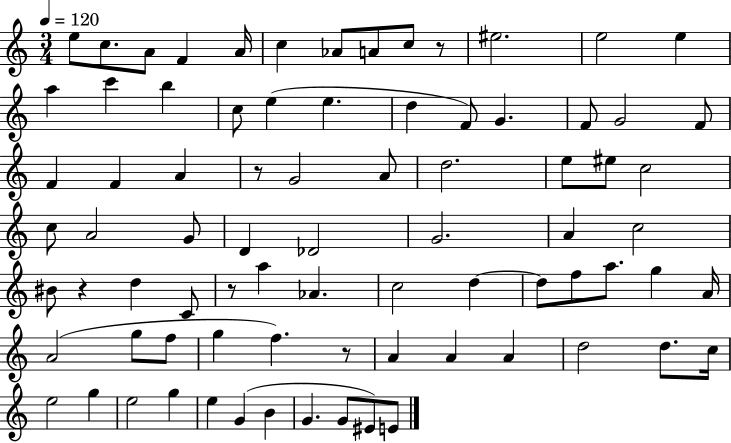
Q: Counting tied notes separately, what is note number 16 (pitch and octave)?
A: C5